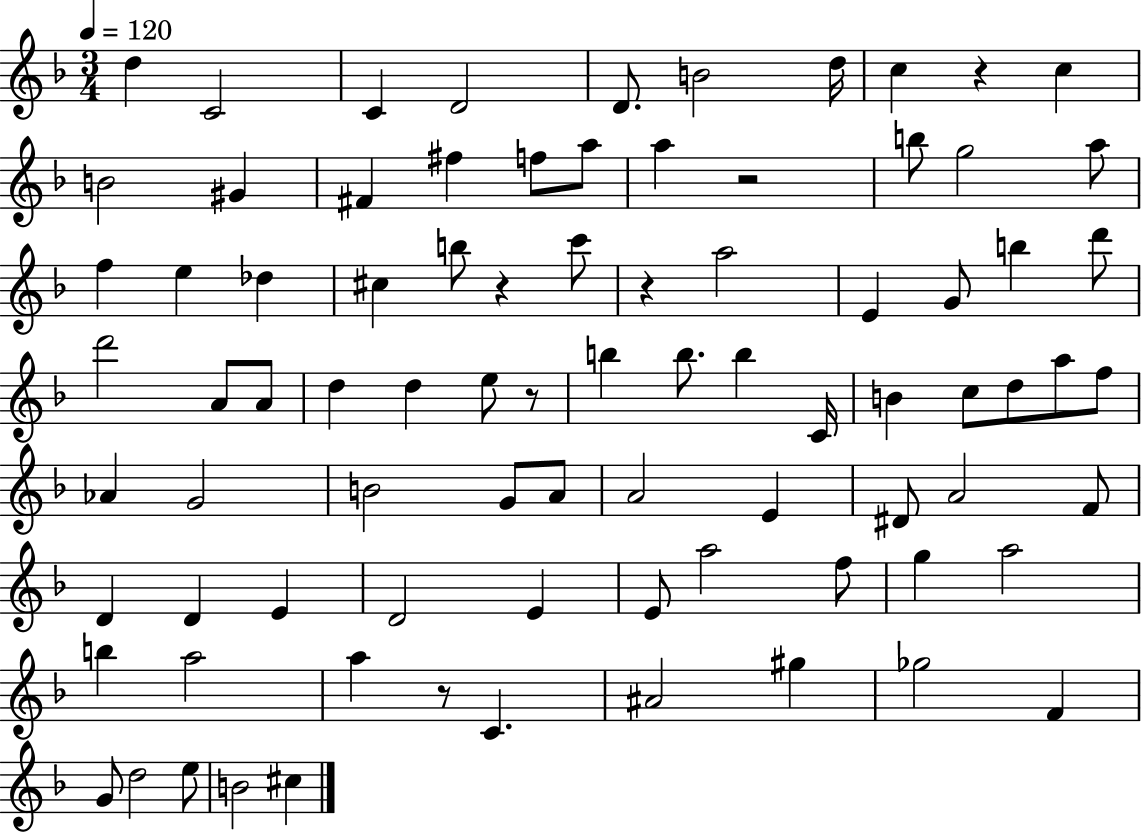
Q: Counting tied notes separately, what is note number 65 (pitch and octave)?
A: A5